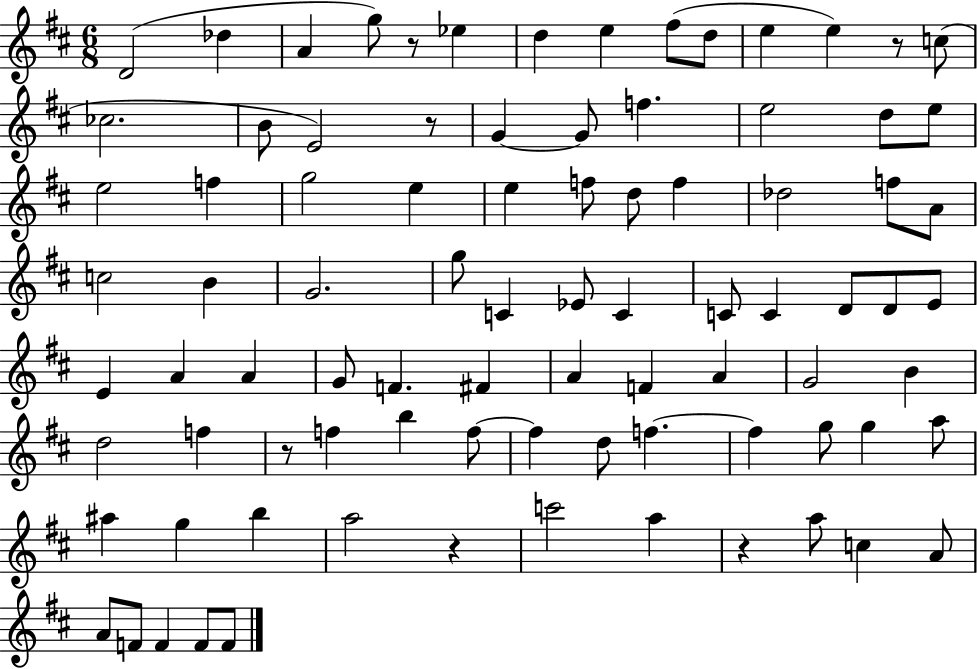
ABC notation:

X:1
T:
M:6/8
L:1/8
K:D
(D4 _d2 | A2 g) z _e2 | d2 e2 (f d | e2 e2) z (=c |
_c6 | B E4) z | G2- G =f3 | e4 d e |
e4 =f2 | g4 e2 | e2 =f d =f2 | _d4 =f A |
=c4 B2 | G6 | g =C2 _E =C2 | =C =C2 D D E |
E2 A2 A2 | G =F3 ^F2 | A2 =F2 A2 | G4 B2 |
d4 =f2 | z =f2 b2 =f- | =f2 d =f3- | =f2 g g2 a |
^a2 g2 b2 | a4 z2 | =c'4 a2 | z2 a =c2 A |
A =F =F2 =F =F |]